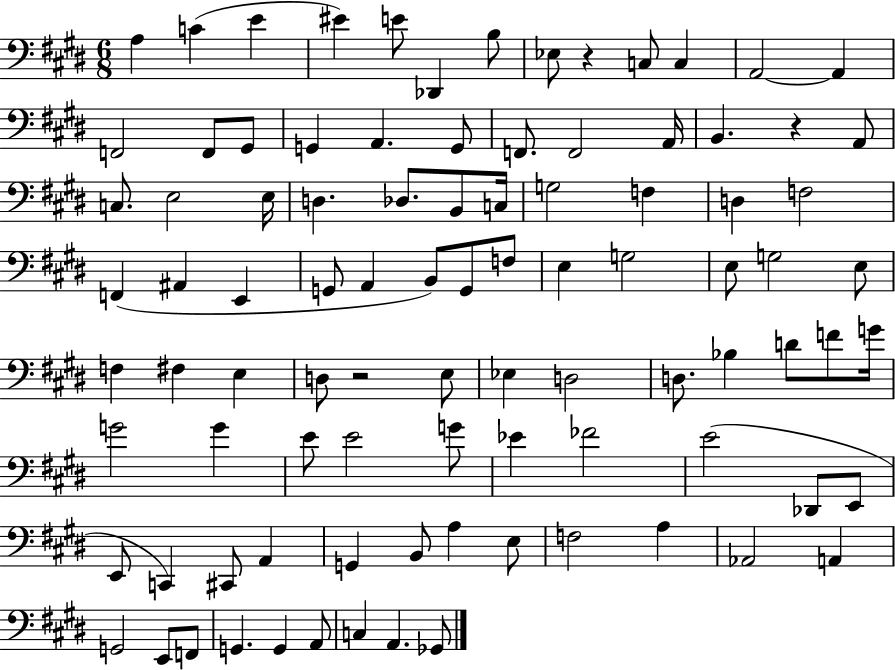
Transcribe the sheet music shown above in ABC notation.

X:1
T:
M:6/8
L:1/8
K:E clef=bass
A,2 (=C2 E2 | ^E2) =E _D,,2 B, | _E, z2 =C, =C,2 | A,,4- A,,2 |
=F,,4 =F,, G,, | =G,,2 A,,3 =G,, | =F,,3/2 =F,,4 A,,/2 | B,,3 z2 A,, |
=C,3/2 E,4 E,/2 | =D,3 _D,3/2 B,, =C,/2 | =G,4 =F,2 | =D,2 =F,4 |
(=F,,2 ^A,,2 E,,2 | =G,, A,,2 B,,) =G,, =F, | E,2 =G,4 | E, =G,4 E, |
=F,2 ^F,2 E,2 | =D, z4 E, | _E,2 =D,4 | =D,3/2 _B,2 =D =F =G/2 |
=G4 =G2 | E E4 =G | _E2 _F4 | (E4 _D,, E,, |
E,, =C,,2) ^C,, A,,2 | =G,,2 B,, A,2 E, | =F,4 A,2 | _A,,4 =A,,2 |
=G,,4 E,, =F,, | =G,,3 =G,,2 A,, | =C,2 A,,3 _G,, |]